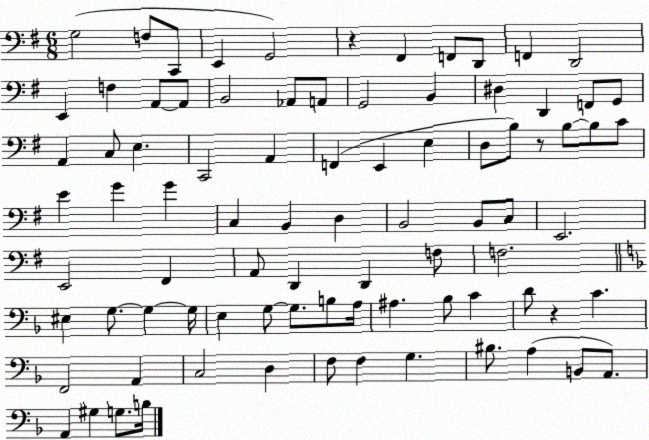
X:1
T:
M:6/8
L:1/8
K:G clef=bass
(G,4 =F, C,, | E,,2 G,,4) | z2 F,,2 =F,, D,, | =F,,2 D,,4 |
E,,2 =F,2 A,,- A,, | B,,4 _A,, =A,, | G,,4 B,,2 | ^D,2 =D,,2 =F,, G,, |
A,,2 C, E,3 | C,,4 A,,2 | (=F,,2 E,,2 E,2 | D, B,) z B,- B, C |
E2 G2 G2 | C,2 B,,2 D,2 | B,,4 B,, C, | E,,6 |
E,,4 F,,2 | A,, D,,2 D,,2 =F, | =F,6 ||
K:F clef=bass
^E,2 G,3/2- G,2- G,/2 | E,2 G,- G,3/2 =B, A,/2 | ^A,3 B, C2 | D z2 C3 |
F,,4 A,,2 | C,4 D,2 | F, F,2 G,3 | ^B,3/2 (A,2 =B,, A,,3/2) |
A,,2 ^G,2 =G,3/2 =B,/2 |]